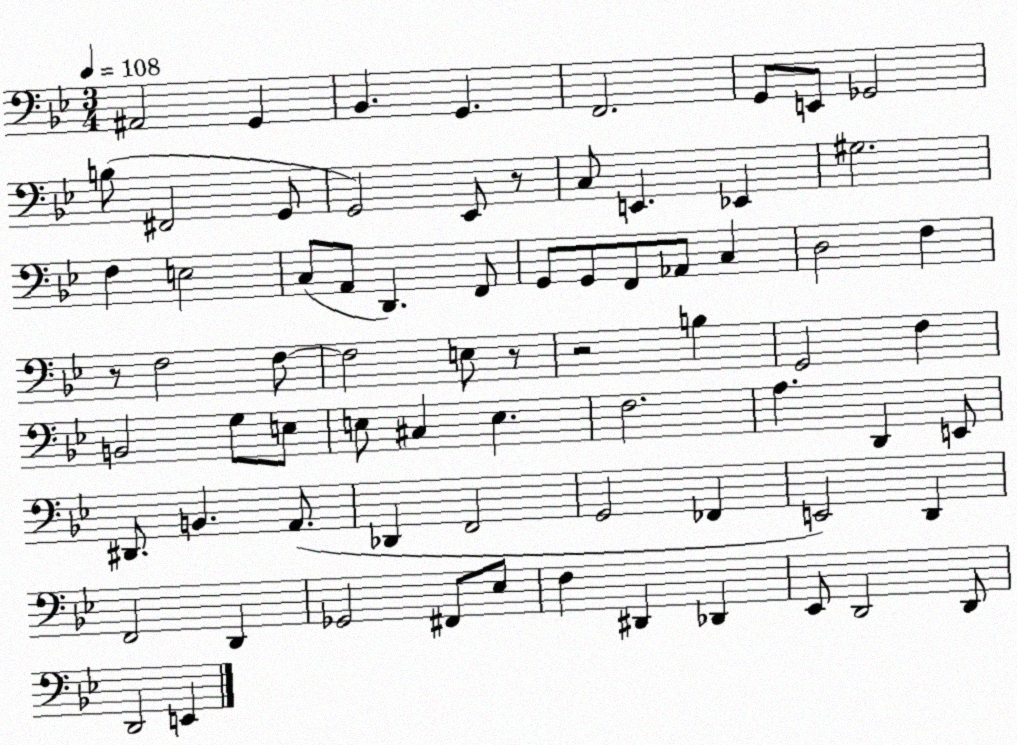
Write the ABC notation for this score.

X:1
T:
M:3/4
L:1/8
Q:1/4=108
K:Bb clef=bass
^A,,4 G,,2 | B,,3 G,,3 | F,,6 | G,, =E,, _G,,4 |
(=B, ^F,,4 G,, | G,,4) E,, z | C, =E,,3 _E,,2 | ^G,6 |
F,2 =E,4 | (C, A,, D,,3) F,, | G,, G,, F,, _A,, C,2 | D,4 F,2 |
z F,4 F,- | F,4 =E, z | z4 =B,2 | G,,4 F,2 |
=B,,4 G, =E, | =E, ^C,2 =E,3 | F,6 | A,3 D,,2 =E,, |
^D,,3/2 =B,,3 (A,,3/2 | _D,,2 F,,4 | G,,4 _F,,2 | =E,,4) D,,2 |
F,,4 D,,2 | _G,,4 ^F,, E, | F,2 ^D,,2 _D,,2 | E,, D,,4 D,, |
D,,4 =E,,2 |]